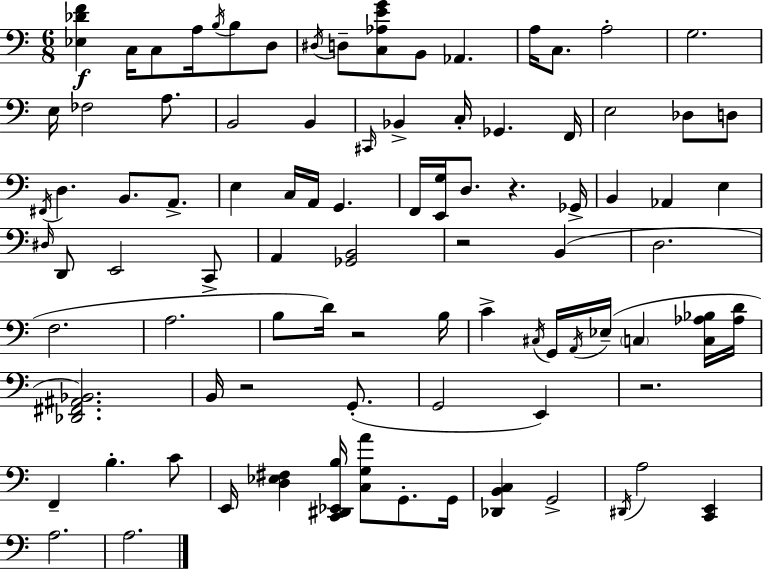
[Eb3,Db4,F4]/q C3/s C3/e A3/s {B3/s} B3/e D3/e {D#3/s} D3/e [C3,Ab3,E4,G4]/e B2/e Ab2/q. A3/s C3/e. A3/h G3/h. E3/s Fb3/h A3/e. B2/h B2/q {C#2/s} Bb2/q C3/s Gb2/q. F2/s E3/h Db3/e D3/e {F#2/s} D3/q. B2/e. A2/e. E3/q C3/s A2/s G2/q. F2/s [E2,G3]/s D3/e. R/q. Gb2/s B2/q Ab2/q E3/q {D#3/s} D2/e E2/h C2/e A2/q [Gb2,B2]/h R/h B2/q D3/h. F3/h. A3/h. B3/e D4/s R/h B3/s C4/q {C#3/s} G2/s {A2/s} Eb3/s C3/q [C3,Ab3,Bb3]/s [Ab3,D4]/s [Db2,F#2,A#2,Bb2]/h. B2/s R/h G2/e. G2/h E2/q R/h. F2/q B3/q. C4/e E2/s [D3,Eb3,F#3]/q [C2,D#2,Eb2,B3]/s [C3,G3,A4]/e G2/e. G2/s [Db2,B2,C3]/q G2/h {D#2/s} A3/h [C2,E2]/q A3/h. A3/h.